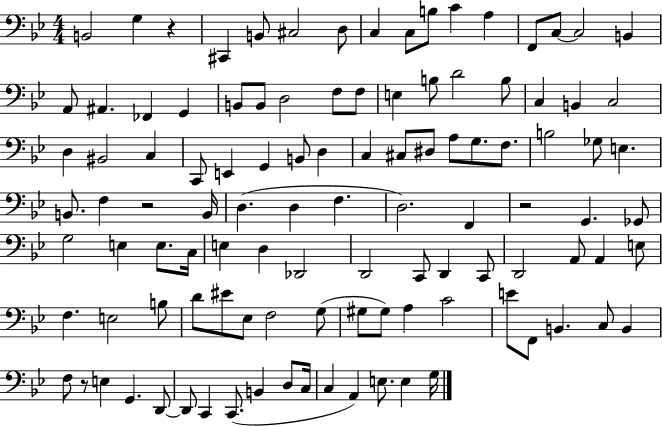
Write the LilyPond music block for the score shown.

{
  \clef bass
  \numericTimeSignature
  \time 4/4
  \key bes \major
  b,2 g4 r4 | cis,4 b,8 cis2 d8 | c4 c8 b8 c'4 a4 | f,8 c8~ c2 b,4 | \break a,8 ais,4. fes,4 g,4 | b,8 b,8 d2 f8 f8 | e4 b8 d'2 b8 | c4 b,4 c2 | \break d4 bis,2 c4 | c,8 e,4 g,4 b,8 d4 | c4 cis8 dis8 a8 g8. f8. | b2 ges8 e4. | \break b,8. f4 r2 b,16 | d4.( d4 f4. | d2.) f,4 | r2 g,4. ges,8 | \break g2 e4 e8. c16 | e4 d4 des,2 | d,2 c,8 d,4 c,8 | d,2 a,8 a,4 e8 | \break f4. e2 b8 | d'8 eis'8 ees8 f2 g8( | gis8 gis8) a4 c'2 | e'8 f,8 b,4. c8 b,4 | \break f8 r8 e4 g,4. d,8~ | d,8 c,4 c,8.( b,4 d8 c16 | c4 a,4) e8. e4 g16 | \bar "|."
}